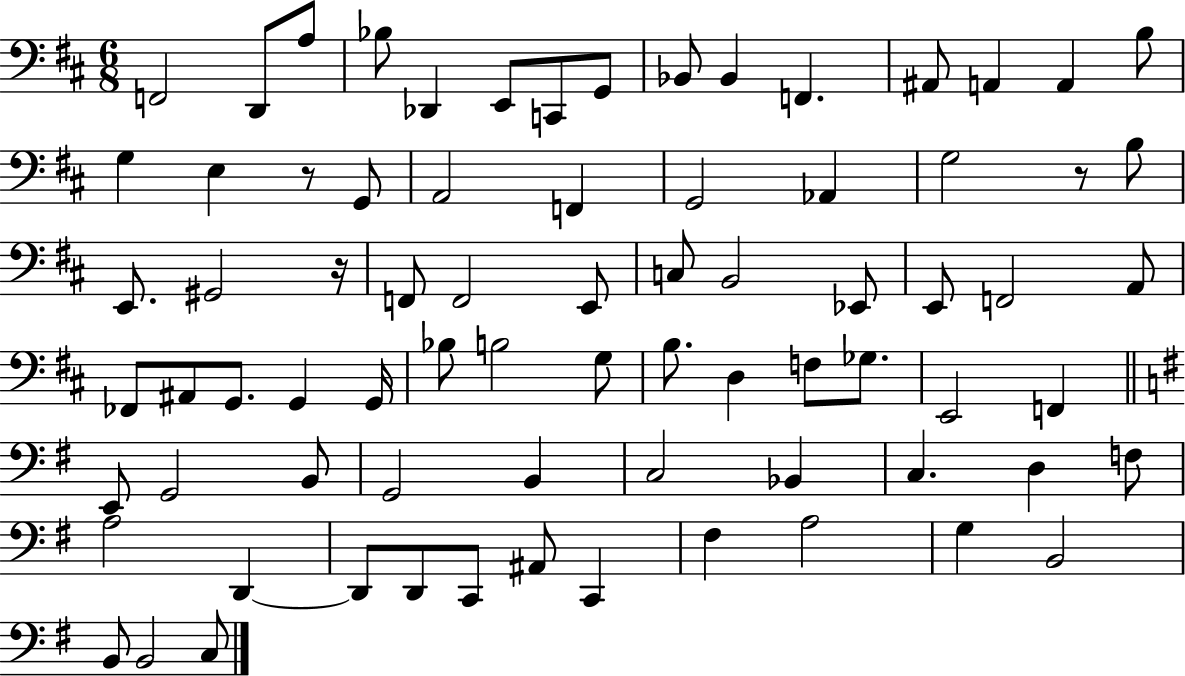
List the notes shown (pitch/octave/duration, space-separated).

F2/h D2/e A3/e Bb3/e Db2/q E2/e C2/e G2/e Bb2/e Bb2/q F2/q. A#2/e A2/q A2/q B3/e G3/q E3/q R/e G2/e A2/h F2/q G2/h Ab2/q G3/h R/e B3/e E2/e. G#2/h R/s F2/e F2/h E2/e C3/e B2/h Eb2/e E2/e F2/h A2/e Fb2/e A#2/e G2/e. G2/q G2/s Bb3/e B3/h G3/e B3/e. D3/q F3/e Gb3/e. E2/h F2/q E2/e G2/h B2/e G2/h B2/q C3/h Bb2/q C3/q. D3/q F3/e A3/h D2/q D2/e D2/e C2/e A#2/e C2/q F#3/q A3/h G3/q B2/h B2/e B2/h C3/e